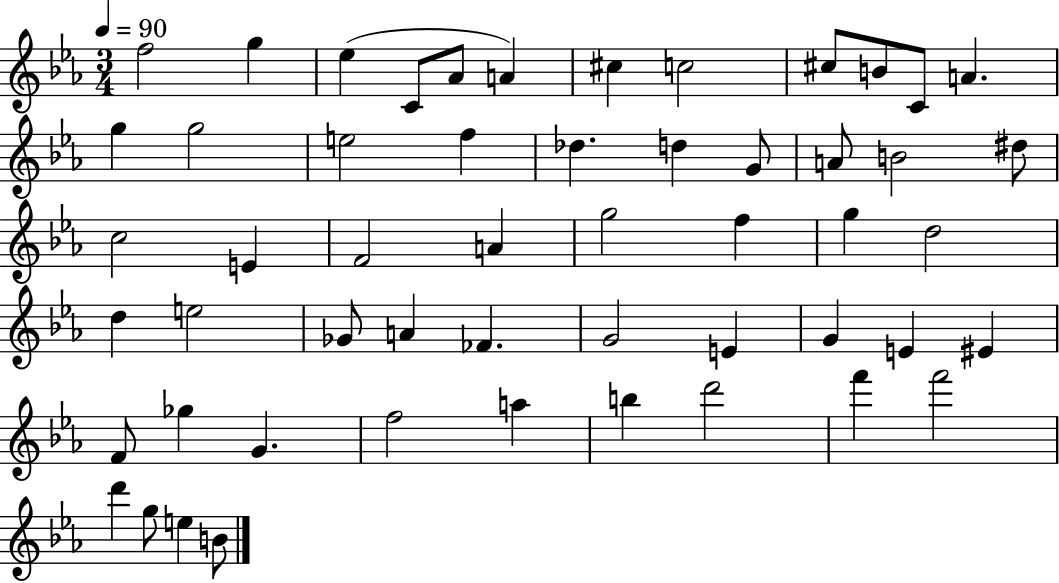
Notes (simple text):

F5/h G5/q Eb5/q C4/e Ab4/e A4/q C#5/q C5/h C#5/e B4/e C4/e A4/q. G5/q G5/h E5/h F5/q Db5/q. D5/q G4/e A4/e B4/h D#5/e C5/h E4/q F4/h A4/q G5/h F5/q G5/q D5/h D5/q E5/h Gb4/e A4/q Fb4/q. G4/h E4/q G4/q E4/q E#4/q F4/e Gb5/q G4/q. F5/h A5/q B5/q D6/h F6/q F6/h D6/q G5/e E5/q B4/e